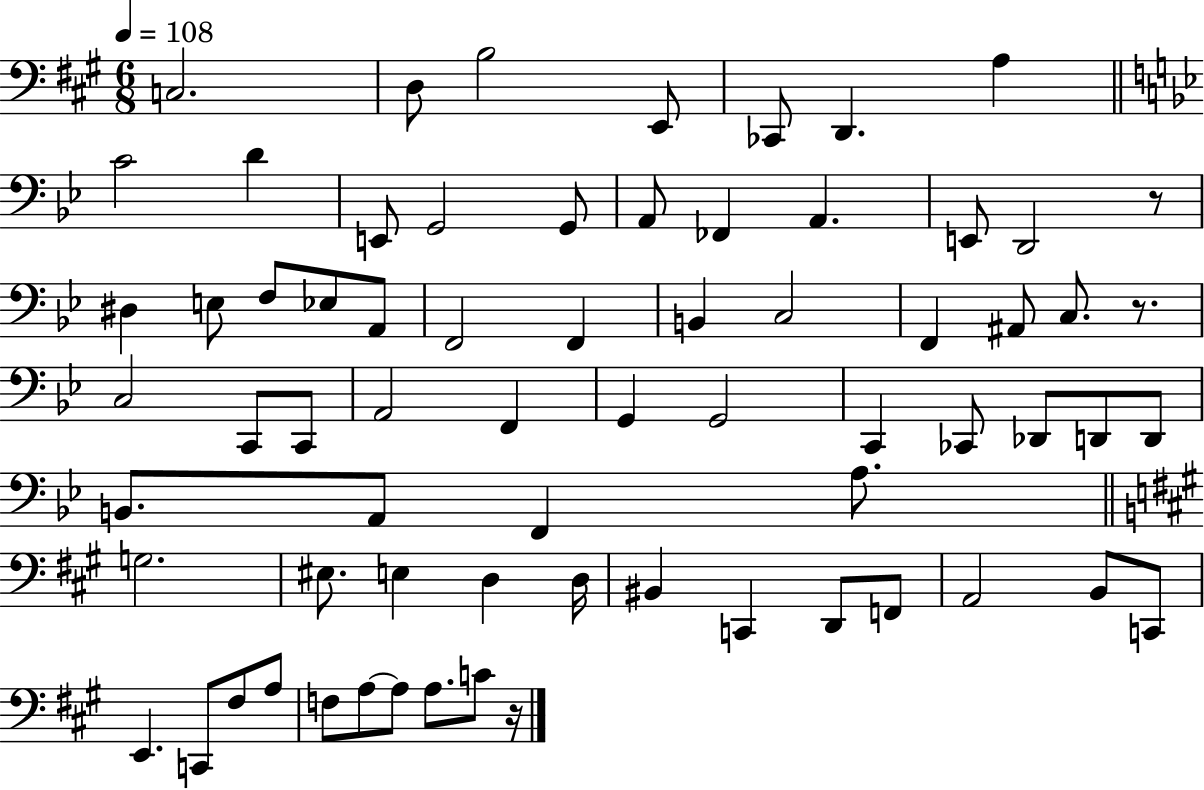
X:1
T:
M:6/8
L:1/8
Q:1/4=108
K:A clef=bass
=C,6 | D, B,4 E,, | _C,, D,,3 A,2 ||
K:Gm clef=bass
C4 D2 | =E,, G,,4 G,, | A,, _F,,2 A,,3 | =E,, D,,4 z |
^D,2 =E, F, _E, A,, | F,,4 F,,2 | =B,,2 C,4 | F,,2 ^A,, C,3/2 z3/2 |
C,4 C,, C,, | A,,4 F,,2 | G,,2 G,,4 | C,,2 _C,, _D,, =D,, =D,, |
=B,,3/2 A,, F,,2 A,3/2 ||
K:A clef=bass
=G,6 | ^E,3/2 =E,2 D,2 D,/2 | ^B,,2 =C,,2 D,, =F,, | A,,4 B,, =C,, |
E,,3 =C,, F, A, | =F, A,- A, A,3/2 =C z/2 |]